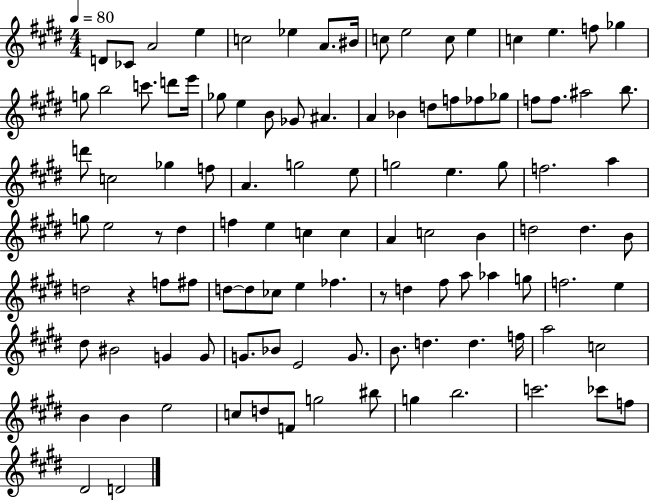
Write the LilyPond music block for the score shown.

{
  \clef treble
  \numericTimeSignature
  \time 4/4
  \key e \major
  \tempo 4 = 80
  d'8 ces'8 a'2 e''4 | c''2 ees''4 a'8. bis'16 | c''8 e''2 c''8 e''4 | c''4 e''4. f''8 ges''4 | \break g''8 b''2 c'''8. d'''8 e'''16 | ges''8 e''4 b'8 ges'8 ais'4. | a'4 bes'4 d''8 f''8 fes''8 ges''8 | f''8 f''8. ais''2 b''8. | \break d'''8 c''2 ges''4 f''8 | a'4. g''2 e''8 | g''2 e''4. g''8 | f''2. a''4 | \break g''8 e''2 r8 dis''4 | f''4 e''4 c''4 c''4 | a'4 c''2 b'4 | d''2 d''4. b'8 | \break d''2 r4 f''8 fis''8 | d''8~ d''8 ces''8 e''4 fes''4. | r8 d''4 fis''8 a''8 aes''4 g''8 | f''2. e''4 | \break dis''8 bis'2 g'4 g'8 | g'8. bes'8 e'2 g'8. | b'8. d''4. d''4. f''16 | a''2 c''2 | \break b'4 b'4 e''2 | c''8 d''8 f'8 g''2 bis''8 | g''4 b''2. | c'''2. ces'''8 f''8 | \break dis'2 d'2 | \bar "|."
}